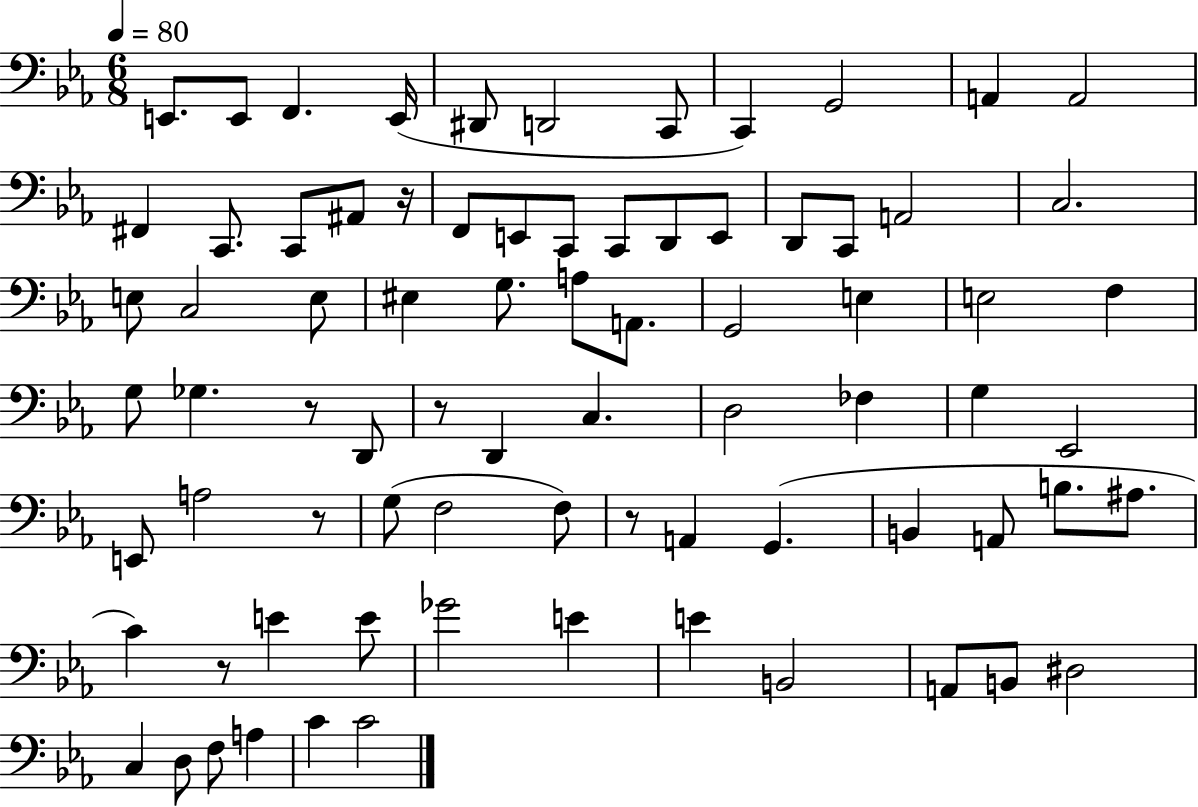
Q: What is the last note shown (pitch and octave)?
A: C4